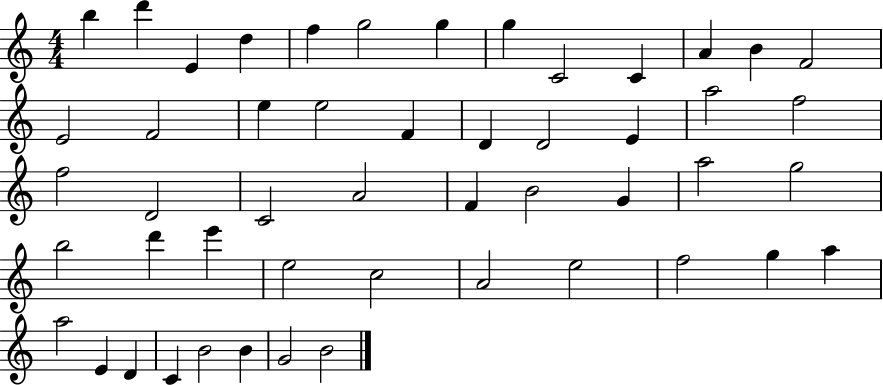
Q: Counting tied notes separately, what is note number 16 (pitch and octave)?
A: E5